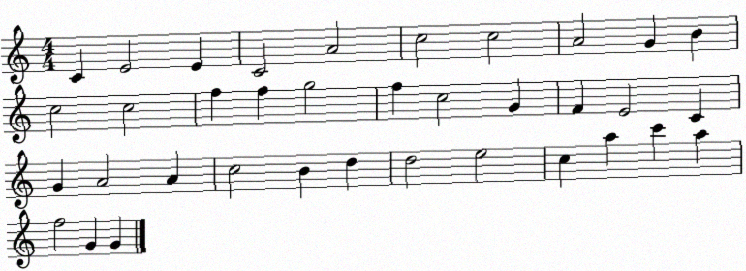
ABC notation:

X:1
T:
M:4/4
L:1/8
K:C
C2 E4 E2 | C4 A4 | c4 c4 | A4 G2 B2 |
c4 c4 | f2 f2 g4 | f2 c4 G2 | F2 E4 C2 |
G2 A4 A2 | c4 B2 d2 | d4 e4 | c2 a2 c'2 a2 |
f4 G2 G2 |]